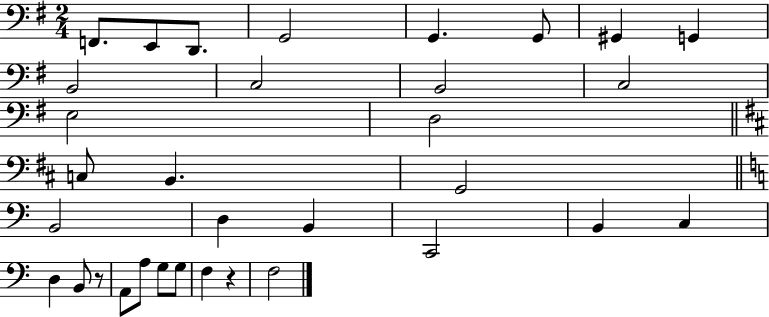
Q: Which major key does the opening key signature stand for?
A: G major